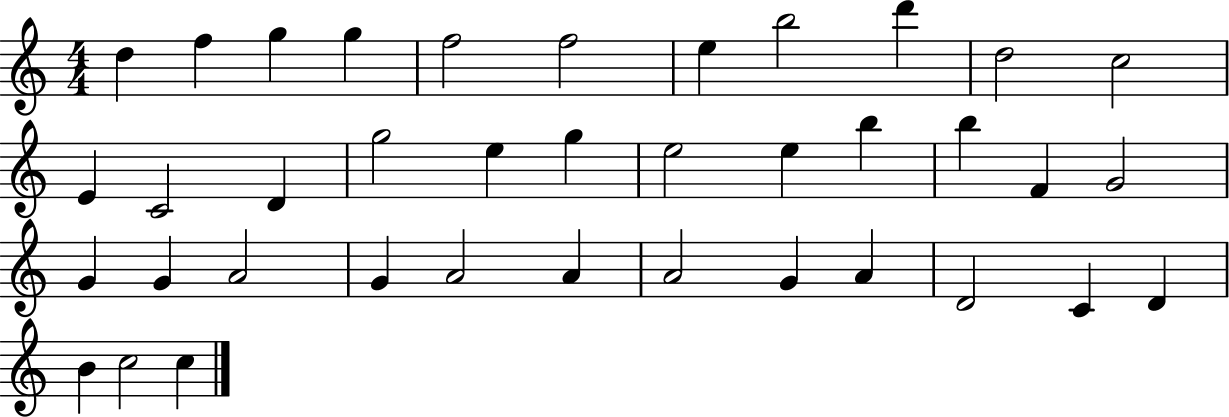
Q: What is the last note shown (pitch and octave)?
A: C5